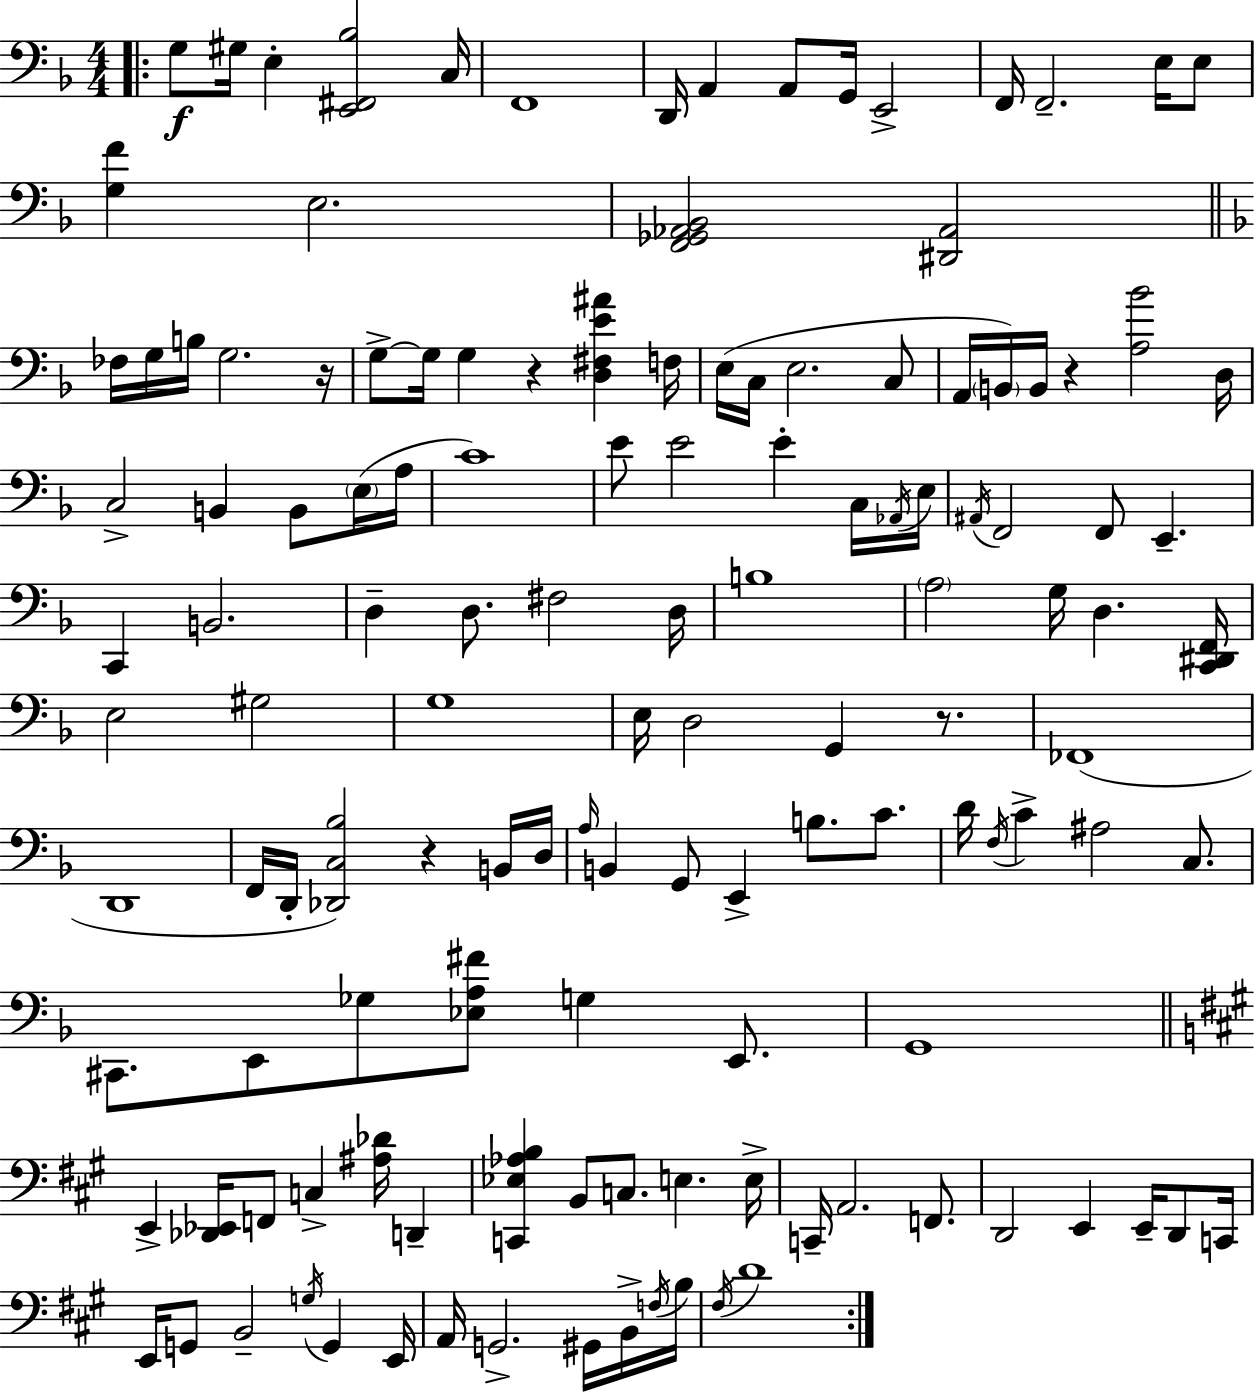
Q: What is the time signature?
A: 4/4